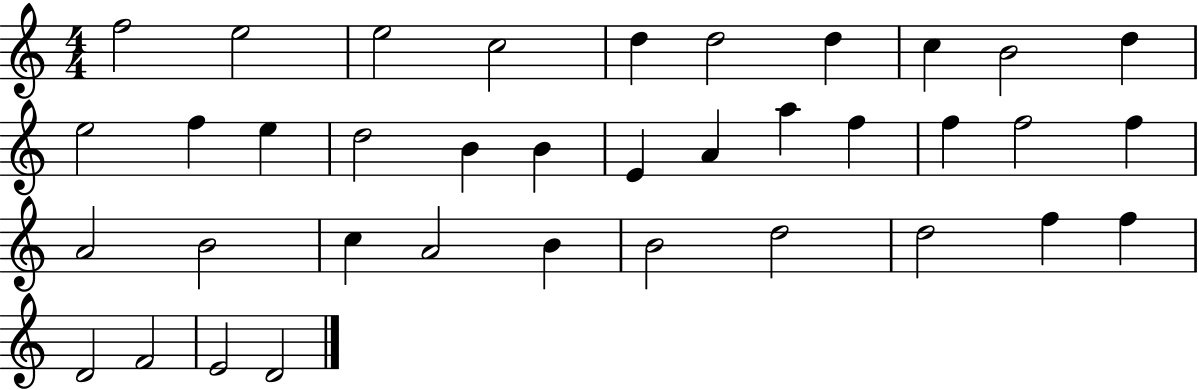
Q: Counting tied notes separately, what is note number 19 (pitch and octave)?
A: A5